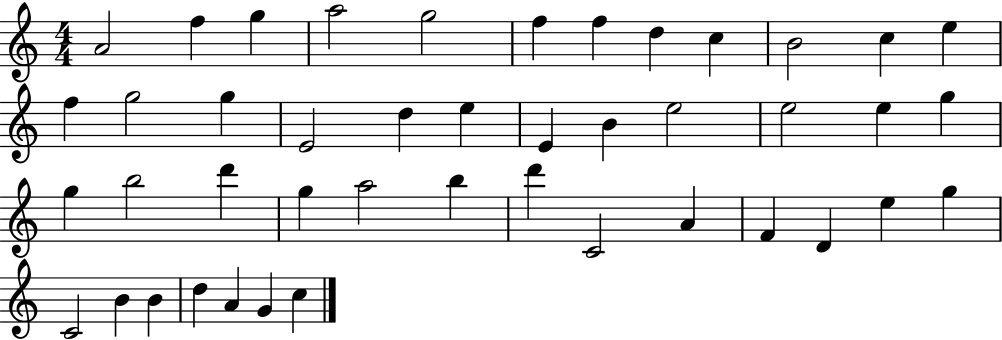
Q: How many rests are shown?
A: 0